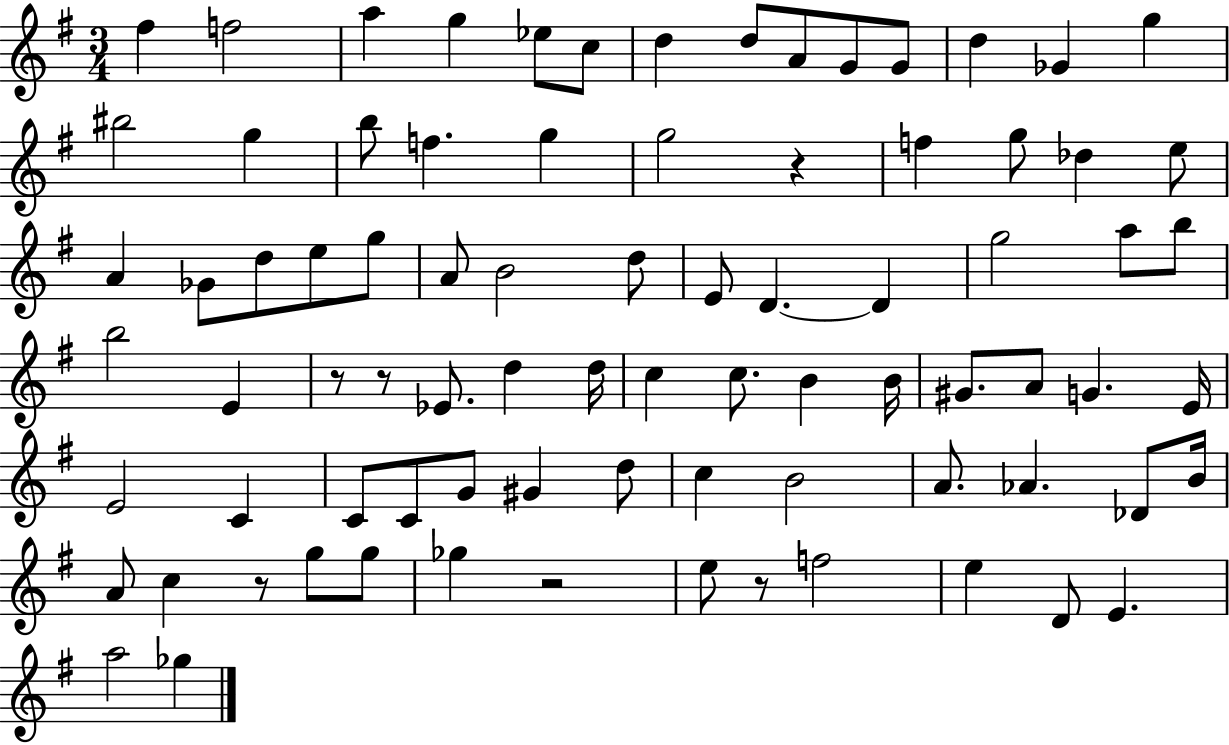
F#5/q F5/h A5/q G5/q Eb5/e C5/e D5/q D5/e A4/e G4/e G4/e D5/q Gb4/q G5/q B#5/h G5/q B5/e F5/q. G5/q G5/h R/q F5/q G5/e Db5/q E5/e A4/q Gb4/e D5/e E5/e G5/e A4/e B4/h D5/e E4/e D4/q. D4/q G5/h A5/e B5/e B5/h E4/q R/e R/e Eb4/e. D5/q D5/s C5/q C5/e. B4/q B4/s G#4/e. A4/e G4/q. E4/s E4/h C4/q C4/e C4/e G4/e G#4/q D5/e C5/q B4/h A4/e. Ab4/q. Db4/e B4/s A4/e C5/q R/e G5/e G5/e Gb5/q R/h E5/e R/e F5/h E5/q D4/e E4/q. A5/h Gb5/q